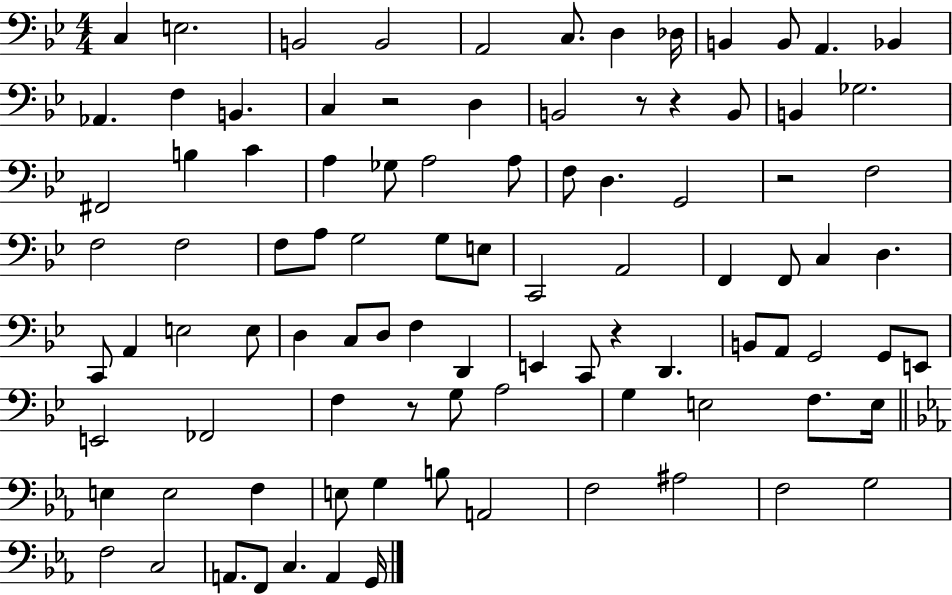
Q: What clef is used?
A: bass